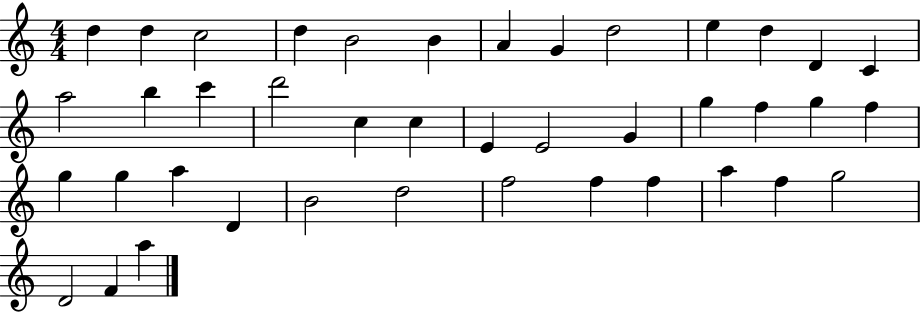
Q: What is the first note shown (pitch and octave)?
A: D5